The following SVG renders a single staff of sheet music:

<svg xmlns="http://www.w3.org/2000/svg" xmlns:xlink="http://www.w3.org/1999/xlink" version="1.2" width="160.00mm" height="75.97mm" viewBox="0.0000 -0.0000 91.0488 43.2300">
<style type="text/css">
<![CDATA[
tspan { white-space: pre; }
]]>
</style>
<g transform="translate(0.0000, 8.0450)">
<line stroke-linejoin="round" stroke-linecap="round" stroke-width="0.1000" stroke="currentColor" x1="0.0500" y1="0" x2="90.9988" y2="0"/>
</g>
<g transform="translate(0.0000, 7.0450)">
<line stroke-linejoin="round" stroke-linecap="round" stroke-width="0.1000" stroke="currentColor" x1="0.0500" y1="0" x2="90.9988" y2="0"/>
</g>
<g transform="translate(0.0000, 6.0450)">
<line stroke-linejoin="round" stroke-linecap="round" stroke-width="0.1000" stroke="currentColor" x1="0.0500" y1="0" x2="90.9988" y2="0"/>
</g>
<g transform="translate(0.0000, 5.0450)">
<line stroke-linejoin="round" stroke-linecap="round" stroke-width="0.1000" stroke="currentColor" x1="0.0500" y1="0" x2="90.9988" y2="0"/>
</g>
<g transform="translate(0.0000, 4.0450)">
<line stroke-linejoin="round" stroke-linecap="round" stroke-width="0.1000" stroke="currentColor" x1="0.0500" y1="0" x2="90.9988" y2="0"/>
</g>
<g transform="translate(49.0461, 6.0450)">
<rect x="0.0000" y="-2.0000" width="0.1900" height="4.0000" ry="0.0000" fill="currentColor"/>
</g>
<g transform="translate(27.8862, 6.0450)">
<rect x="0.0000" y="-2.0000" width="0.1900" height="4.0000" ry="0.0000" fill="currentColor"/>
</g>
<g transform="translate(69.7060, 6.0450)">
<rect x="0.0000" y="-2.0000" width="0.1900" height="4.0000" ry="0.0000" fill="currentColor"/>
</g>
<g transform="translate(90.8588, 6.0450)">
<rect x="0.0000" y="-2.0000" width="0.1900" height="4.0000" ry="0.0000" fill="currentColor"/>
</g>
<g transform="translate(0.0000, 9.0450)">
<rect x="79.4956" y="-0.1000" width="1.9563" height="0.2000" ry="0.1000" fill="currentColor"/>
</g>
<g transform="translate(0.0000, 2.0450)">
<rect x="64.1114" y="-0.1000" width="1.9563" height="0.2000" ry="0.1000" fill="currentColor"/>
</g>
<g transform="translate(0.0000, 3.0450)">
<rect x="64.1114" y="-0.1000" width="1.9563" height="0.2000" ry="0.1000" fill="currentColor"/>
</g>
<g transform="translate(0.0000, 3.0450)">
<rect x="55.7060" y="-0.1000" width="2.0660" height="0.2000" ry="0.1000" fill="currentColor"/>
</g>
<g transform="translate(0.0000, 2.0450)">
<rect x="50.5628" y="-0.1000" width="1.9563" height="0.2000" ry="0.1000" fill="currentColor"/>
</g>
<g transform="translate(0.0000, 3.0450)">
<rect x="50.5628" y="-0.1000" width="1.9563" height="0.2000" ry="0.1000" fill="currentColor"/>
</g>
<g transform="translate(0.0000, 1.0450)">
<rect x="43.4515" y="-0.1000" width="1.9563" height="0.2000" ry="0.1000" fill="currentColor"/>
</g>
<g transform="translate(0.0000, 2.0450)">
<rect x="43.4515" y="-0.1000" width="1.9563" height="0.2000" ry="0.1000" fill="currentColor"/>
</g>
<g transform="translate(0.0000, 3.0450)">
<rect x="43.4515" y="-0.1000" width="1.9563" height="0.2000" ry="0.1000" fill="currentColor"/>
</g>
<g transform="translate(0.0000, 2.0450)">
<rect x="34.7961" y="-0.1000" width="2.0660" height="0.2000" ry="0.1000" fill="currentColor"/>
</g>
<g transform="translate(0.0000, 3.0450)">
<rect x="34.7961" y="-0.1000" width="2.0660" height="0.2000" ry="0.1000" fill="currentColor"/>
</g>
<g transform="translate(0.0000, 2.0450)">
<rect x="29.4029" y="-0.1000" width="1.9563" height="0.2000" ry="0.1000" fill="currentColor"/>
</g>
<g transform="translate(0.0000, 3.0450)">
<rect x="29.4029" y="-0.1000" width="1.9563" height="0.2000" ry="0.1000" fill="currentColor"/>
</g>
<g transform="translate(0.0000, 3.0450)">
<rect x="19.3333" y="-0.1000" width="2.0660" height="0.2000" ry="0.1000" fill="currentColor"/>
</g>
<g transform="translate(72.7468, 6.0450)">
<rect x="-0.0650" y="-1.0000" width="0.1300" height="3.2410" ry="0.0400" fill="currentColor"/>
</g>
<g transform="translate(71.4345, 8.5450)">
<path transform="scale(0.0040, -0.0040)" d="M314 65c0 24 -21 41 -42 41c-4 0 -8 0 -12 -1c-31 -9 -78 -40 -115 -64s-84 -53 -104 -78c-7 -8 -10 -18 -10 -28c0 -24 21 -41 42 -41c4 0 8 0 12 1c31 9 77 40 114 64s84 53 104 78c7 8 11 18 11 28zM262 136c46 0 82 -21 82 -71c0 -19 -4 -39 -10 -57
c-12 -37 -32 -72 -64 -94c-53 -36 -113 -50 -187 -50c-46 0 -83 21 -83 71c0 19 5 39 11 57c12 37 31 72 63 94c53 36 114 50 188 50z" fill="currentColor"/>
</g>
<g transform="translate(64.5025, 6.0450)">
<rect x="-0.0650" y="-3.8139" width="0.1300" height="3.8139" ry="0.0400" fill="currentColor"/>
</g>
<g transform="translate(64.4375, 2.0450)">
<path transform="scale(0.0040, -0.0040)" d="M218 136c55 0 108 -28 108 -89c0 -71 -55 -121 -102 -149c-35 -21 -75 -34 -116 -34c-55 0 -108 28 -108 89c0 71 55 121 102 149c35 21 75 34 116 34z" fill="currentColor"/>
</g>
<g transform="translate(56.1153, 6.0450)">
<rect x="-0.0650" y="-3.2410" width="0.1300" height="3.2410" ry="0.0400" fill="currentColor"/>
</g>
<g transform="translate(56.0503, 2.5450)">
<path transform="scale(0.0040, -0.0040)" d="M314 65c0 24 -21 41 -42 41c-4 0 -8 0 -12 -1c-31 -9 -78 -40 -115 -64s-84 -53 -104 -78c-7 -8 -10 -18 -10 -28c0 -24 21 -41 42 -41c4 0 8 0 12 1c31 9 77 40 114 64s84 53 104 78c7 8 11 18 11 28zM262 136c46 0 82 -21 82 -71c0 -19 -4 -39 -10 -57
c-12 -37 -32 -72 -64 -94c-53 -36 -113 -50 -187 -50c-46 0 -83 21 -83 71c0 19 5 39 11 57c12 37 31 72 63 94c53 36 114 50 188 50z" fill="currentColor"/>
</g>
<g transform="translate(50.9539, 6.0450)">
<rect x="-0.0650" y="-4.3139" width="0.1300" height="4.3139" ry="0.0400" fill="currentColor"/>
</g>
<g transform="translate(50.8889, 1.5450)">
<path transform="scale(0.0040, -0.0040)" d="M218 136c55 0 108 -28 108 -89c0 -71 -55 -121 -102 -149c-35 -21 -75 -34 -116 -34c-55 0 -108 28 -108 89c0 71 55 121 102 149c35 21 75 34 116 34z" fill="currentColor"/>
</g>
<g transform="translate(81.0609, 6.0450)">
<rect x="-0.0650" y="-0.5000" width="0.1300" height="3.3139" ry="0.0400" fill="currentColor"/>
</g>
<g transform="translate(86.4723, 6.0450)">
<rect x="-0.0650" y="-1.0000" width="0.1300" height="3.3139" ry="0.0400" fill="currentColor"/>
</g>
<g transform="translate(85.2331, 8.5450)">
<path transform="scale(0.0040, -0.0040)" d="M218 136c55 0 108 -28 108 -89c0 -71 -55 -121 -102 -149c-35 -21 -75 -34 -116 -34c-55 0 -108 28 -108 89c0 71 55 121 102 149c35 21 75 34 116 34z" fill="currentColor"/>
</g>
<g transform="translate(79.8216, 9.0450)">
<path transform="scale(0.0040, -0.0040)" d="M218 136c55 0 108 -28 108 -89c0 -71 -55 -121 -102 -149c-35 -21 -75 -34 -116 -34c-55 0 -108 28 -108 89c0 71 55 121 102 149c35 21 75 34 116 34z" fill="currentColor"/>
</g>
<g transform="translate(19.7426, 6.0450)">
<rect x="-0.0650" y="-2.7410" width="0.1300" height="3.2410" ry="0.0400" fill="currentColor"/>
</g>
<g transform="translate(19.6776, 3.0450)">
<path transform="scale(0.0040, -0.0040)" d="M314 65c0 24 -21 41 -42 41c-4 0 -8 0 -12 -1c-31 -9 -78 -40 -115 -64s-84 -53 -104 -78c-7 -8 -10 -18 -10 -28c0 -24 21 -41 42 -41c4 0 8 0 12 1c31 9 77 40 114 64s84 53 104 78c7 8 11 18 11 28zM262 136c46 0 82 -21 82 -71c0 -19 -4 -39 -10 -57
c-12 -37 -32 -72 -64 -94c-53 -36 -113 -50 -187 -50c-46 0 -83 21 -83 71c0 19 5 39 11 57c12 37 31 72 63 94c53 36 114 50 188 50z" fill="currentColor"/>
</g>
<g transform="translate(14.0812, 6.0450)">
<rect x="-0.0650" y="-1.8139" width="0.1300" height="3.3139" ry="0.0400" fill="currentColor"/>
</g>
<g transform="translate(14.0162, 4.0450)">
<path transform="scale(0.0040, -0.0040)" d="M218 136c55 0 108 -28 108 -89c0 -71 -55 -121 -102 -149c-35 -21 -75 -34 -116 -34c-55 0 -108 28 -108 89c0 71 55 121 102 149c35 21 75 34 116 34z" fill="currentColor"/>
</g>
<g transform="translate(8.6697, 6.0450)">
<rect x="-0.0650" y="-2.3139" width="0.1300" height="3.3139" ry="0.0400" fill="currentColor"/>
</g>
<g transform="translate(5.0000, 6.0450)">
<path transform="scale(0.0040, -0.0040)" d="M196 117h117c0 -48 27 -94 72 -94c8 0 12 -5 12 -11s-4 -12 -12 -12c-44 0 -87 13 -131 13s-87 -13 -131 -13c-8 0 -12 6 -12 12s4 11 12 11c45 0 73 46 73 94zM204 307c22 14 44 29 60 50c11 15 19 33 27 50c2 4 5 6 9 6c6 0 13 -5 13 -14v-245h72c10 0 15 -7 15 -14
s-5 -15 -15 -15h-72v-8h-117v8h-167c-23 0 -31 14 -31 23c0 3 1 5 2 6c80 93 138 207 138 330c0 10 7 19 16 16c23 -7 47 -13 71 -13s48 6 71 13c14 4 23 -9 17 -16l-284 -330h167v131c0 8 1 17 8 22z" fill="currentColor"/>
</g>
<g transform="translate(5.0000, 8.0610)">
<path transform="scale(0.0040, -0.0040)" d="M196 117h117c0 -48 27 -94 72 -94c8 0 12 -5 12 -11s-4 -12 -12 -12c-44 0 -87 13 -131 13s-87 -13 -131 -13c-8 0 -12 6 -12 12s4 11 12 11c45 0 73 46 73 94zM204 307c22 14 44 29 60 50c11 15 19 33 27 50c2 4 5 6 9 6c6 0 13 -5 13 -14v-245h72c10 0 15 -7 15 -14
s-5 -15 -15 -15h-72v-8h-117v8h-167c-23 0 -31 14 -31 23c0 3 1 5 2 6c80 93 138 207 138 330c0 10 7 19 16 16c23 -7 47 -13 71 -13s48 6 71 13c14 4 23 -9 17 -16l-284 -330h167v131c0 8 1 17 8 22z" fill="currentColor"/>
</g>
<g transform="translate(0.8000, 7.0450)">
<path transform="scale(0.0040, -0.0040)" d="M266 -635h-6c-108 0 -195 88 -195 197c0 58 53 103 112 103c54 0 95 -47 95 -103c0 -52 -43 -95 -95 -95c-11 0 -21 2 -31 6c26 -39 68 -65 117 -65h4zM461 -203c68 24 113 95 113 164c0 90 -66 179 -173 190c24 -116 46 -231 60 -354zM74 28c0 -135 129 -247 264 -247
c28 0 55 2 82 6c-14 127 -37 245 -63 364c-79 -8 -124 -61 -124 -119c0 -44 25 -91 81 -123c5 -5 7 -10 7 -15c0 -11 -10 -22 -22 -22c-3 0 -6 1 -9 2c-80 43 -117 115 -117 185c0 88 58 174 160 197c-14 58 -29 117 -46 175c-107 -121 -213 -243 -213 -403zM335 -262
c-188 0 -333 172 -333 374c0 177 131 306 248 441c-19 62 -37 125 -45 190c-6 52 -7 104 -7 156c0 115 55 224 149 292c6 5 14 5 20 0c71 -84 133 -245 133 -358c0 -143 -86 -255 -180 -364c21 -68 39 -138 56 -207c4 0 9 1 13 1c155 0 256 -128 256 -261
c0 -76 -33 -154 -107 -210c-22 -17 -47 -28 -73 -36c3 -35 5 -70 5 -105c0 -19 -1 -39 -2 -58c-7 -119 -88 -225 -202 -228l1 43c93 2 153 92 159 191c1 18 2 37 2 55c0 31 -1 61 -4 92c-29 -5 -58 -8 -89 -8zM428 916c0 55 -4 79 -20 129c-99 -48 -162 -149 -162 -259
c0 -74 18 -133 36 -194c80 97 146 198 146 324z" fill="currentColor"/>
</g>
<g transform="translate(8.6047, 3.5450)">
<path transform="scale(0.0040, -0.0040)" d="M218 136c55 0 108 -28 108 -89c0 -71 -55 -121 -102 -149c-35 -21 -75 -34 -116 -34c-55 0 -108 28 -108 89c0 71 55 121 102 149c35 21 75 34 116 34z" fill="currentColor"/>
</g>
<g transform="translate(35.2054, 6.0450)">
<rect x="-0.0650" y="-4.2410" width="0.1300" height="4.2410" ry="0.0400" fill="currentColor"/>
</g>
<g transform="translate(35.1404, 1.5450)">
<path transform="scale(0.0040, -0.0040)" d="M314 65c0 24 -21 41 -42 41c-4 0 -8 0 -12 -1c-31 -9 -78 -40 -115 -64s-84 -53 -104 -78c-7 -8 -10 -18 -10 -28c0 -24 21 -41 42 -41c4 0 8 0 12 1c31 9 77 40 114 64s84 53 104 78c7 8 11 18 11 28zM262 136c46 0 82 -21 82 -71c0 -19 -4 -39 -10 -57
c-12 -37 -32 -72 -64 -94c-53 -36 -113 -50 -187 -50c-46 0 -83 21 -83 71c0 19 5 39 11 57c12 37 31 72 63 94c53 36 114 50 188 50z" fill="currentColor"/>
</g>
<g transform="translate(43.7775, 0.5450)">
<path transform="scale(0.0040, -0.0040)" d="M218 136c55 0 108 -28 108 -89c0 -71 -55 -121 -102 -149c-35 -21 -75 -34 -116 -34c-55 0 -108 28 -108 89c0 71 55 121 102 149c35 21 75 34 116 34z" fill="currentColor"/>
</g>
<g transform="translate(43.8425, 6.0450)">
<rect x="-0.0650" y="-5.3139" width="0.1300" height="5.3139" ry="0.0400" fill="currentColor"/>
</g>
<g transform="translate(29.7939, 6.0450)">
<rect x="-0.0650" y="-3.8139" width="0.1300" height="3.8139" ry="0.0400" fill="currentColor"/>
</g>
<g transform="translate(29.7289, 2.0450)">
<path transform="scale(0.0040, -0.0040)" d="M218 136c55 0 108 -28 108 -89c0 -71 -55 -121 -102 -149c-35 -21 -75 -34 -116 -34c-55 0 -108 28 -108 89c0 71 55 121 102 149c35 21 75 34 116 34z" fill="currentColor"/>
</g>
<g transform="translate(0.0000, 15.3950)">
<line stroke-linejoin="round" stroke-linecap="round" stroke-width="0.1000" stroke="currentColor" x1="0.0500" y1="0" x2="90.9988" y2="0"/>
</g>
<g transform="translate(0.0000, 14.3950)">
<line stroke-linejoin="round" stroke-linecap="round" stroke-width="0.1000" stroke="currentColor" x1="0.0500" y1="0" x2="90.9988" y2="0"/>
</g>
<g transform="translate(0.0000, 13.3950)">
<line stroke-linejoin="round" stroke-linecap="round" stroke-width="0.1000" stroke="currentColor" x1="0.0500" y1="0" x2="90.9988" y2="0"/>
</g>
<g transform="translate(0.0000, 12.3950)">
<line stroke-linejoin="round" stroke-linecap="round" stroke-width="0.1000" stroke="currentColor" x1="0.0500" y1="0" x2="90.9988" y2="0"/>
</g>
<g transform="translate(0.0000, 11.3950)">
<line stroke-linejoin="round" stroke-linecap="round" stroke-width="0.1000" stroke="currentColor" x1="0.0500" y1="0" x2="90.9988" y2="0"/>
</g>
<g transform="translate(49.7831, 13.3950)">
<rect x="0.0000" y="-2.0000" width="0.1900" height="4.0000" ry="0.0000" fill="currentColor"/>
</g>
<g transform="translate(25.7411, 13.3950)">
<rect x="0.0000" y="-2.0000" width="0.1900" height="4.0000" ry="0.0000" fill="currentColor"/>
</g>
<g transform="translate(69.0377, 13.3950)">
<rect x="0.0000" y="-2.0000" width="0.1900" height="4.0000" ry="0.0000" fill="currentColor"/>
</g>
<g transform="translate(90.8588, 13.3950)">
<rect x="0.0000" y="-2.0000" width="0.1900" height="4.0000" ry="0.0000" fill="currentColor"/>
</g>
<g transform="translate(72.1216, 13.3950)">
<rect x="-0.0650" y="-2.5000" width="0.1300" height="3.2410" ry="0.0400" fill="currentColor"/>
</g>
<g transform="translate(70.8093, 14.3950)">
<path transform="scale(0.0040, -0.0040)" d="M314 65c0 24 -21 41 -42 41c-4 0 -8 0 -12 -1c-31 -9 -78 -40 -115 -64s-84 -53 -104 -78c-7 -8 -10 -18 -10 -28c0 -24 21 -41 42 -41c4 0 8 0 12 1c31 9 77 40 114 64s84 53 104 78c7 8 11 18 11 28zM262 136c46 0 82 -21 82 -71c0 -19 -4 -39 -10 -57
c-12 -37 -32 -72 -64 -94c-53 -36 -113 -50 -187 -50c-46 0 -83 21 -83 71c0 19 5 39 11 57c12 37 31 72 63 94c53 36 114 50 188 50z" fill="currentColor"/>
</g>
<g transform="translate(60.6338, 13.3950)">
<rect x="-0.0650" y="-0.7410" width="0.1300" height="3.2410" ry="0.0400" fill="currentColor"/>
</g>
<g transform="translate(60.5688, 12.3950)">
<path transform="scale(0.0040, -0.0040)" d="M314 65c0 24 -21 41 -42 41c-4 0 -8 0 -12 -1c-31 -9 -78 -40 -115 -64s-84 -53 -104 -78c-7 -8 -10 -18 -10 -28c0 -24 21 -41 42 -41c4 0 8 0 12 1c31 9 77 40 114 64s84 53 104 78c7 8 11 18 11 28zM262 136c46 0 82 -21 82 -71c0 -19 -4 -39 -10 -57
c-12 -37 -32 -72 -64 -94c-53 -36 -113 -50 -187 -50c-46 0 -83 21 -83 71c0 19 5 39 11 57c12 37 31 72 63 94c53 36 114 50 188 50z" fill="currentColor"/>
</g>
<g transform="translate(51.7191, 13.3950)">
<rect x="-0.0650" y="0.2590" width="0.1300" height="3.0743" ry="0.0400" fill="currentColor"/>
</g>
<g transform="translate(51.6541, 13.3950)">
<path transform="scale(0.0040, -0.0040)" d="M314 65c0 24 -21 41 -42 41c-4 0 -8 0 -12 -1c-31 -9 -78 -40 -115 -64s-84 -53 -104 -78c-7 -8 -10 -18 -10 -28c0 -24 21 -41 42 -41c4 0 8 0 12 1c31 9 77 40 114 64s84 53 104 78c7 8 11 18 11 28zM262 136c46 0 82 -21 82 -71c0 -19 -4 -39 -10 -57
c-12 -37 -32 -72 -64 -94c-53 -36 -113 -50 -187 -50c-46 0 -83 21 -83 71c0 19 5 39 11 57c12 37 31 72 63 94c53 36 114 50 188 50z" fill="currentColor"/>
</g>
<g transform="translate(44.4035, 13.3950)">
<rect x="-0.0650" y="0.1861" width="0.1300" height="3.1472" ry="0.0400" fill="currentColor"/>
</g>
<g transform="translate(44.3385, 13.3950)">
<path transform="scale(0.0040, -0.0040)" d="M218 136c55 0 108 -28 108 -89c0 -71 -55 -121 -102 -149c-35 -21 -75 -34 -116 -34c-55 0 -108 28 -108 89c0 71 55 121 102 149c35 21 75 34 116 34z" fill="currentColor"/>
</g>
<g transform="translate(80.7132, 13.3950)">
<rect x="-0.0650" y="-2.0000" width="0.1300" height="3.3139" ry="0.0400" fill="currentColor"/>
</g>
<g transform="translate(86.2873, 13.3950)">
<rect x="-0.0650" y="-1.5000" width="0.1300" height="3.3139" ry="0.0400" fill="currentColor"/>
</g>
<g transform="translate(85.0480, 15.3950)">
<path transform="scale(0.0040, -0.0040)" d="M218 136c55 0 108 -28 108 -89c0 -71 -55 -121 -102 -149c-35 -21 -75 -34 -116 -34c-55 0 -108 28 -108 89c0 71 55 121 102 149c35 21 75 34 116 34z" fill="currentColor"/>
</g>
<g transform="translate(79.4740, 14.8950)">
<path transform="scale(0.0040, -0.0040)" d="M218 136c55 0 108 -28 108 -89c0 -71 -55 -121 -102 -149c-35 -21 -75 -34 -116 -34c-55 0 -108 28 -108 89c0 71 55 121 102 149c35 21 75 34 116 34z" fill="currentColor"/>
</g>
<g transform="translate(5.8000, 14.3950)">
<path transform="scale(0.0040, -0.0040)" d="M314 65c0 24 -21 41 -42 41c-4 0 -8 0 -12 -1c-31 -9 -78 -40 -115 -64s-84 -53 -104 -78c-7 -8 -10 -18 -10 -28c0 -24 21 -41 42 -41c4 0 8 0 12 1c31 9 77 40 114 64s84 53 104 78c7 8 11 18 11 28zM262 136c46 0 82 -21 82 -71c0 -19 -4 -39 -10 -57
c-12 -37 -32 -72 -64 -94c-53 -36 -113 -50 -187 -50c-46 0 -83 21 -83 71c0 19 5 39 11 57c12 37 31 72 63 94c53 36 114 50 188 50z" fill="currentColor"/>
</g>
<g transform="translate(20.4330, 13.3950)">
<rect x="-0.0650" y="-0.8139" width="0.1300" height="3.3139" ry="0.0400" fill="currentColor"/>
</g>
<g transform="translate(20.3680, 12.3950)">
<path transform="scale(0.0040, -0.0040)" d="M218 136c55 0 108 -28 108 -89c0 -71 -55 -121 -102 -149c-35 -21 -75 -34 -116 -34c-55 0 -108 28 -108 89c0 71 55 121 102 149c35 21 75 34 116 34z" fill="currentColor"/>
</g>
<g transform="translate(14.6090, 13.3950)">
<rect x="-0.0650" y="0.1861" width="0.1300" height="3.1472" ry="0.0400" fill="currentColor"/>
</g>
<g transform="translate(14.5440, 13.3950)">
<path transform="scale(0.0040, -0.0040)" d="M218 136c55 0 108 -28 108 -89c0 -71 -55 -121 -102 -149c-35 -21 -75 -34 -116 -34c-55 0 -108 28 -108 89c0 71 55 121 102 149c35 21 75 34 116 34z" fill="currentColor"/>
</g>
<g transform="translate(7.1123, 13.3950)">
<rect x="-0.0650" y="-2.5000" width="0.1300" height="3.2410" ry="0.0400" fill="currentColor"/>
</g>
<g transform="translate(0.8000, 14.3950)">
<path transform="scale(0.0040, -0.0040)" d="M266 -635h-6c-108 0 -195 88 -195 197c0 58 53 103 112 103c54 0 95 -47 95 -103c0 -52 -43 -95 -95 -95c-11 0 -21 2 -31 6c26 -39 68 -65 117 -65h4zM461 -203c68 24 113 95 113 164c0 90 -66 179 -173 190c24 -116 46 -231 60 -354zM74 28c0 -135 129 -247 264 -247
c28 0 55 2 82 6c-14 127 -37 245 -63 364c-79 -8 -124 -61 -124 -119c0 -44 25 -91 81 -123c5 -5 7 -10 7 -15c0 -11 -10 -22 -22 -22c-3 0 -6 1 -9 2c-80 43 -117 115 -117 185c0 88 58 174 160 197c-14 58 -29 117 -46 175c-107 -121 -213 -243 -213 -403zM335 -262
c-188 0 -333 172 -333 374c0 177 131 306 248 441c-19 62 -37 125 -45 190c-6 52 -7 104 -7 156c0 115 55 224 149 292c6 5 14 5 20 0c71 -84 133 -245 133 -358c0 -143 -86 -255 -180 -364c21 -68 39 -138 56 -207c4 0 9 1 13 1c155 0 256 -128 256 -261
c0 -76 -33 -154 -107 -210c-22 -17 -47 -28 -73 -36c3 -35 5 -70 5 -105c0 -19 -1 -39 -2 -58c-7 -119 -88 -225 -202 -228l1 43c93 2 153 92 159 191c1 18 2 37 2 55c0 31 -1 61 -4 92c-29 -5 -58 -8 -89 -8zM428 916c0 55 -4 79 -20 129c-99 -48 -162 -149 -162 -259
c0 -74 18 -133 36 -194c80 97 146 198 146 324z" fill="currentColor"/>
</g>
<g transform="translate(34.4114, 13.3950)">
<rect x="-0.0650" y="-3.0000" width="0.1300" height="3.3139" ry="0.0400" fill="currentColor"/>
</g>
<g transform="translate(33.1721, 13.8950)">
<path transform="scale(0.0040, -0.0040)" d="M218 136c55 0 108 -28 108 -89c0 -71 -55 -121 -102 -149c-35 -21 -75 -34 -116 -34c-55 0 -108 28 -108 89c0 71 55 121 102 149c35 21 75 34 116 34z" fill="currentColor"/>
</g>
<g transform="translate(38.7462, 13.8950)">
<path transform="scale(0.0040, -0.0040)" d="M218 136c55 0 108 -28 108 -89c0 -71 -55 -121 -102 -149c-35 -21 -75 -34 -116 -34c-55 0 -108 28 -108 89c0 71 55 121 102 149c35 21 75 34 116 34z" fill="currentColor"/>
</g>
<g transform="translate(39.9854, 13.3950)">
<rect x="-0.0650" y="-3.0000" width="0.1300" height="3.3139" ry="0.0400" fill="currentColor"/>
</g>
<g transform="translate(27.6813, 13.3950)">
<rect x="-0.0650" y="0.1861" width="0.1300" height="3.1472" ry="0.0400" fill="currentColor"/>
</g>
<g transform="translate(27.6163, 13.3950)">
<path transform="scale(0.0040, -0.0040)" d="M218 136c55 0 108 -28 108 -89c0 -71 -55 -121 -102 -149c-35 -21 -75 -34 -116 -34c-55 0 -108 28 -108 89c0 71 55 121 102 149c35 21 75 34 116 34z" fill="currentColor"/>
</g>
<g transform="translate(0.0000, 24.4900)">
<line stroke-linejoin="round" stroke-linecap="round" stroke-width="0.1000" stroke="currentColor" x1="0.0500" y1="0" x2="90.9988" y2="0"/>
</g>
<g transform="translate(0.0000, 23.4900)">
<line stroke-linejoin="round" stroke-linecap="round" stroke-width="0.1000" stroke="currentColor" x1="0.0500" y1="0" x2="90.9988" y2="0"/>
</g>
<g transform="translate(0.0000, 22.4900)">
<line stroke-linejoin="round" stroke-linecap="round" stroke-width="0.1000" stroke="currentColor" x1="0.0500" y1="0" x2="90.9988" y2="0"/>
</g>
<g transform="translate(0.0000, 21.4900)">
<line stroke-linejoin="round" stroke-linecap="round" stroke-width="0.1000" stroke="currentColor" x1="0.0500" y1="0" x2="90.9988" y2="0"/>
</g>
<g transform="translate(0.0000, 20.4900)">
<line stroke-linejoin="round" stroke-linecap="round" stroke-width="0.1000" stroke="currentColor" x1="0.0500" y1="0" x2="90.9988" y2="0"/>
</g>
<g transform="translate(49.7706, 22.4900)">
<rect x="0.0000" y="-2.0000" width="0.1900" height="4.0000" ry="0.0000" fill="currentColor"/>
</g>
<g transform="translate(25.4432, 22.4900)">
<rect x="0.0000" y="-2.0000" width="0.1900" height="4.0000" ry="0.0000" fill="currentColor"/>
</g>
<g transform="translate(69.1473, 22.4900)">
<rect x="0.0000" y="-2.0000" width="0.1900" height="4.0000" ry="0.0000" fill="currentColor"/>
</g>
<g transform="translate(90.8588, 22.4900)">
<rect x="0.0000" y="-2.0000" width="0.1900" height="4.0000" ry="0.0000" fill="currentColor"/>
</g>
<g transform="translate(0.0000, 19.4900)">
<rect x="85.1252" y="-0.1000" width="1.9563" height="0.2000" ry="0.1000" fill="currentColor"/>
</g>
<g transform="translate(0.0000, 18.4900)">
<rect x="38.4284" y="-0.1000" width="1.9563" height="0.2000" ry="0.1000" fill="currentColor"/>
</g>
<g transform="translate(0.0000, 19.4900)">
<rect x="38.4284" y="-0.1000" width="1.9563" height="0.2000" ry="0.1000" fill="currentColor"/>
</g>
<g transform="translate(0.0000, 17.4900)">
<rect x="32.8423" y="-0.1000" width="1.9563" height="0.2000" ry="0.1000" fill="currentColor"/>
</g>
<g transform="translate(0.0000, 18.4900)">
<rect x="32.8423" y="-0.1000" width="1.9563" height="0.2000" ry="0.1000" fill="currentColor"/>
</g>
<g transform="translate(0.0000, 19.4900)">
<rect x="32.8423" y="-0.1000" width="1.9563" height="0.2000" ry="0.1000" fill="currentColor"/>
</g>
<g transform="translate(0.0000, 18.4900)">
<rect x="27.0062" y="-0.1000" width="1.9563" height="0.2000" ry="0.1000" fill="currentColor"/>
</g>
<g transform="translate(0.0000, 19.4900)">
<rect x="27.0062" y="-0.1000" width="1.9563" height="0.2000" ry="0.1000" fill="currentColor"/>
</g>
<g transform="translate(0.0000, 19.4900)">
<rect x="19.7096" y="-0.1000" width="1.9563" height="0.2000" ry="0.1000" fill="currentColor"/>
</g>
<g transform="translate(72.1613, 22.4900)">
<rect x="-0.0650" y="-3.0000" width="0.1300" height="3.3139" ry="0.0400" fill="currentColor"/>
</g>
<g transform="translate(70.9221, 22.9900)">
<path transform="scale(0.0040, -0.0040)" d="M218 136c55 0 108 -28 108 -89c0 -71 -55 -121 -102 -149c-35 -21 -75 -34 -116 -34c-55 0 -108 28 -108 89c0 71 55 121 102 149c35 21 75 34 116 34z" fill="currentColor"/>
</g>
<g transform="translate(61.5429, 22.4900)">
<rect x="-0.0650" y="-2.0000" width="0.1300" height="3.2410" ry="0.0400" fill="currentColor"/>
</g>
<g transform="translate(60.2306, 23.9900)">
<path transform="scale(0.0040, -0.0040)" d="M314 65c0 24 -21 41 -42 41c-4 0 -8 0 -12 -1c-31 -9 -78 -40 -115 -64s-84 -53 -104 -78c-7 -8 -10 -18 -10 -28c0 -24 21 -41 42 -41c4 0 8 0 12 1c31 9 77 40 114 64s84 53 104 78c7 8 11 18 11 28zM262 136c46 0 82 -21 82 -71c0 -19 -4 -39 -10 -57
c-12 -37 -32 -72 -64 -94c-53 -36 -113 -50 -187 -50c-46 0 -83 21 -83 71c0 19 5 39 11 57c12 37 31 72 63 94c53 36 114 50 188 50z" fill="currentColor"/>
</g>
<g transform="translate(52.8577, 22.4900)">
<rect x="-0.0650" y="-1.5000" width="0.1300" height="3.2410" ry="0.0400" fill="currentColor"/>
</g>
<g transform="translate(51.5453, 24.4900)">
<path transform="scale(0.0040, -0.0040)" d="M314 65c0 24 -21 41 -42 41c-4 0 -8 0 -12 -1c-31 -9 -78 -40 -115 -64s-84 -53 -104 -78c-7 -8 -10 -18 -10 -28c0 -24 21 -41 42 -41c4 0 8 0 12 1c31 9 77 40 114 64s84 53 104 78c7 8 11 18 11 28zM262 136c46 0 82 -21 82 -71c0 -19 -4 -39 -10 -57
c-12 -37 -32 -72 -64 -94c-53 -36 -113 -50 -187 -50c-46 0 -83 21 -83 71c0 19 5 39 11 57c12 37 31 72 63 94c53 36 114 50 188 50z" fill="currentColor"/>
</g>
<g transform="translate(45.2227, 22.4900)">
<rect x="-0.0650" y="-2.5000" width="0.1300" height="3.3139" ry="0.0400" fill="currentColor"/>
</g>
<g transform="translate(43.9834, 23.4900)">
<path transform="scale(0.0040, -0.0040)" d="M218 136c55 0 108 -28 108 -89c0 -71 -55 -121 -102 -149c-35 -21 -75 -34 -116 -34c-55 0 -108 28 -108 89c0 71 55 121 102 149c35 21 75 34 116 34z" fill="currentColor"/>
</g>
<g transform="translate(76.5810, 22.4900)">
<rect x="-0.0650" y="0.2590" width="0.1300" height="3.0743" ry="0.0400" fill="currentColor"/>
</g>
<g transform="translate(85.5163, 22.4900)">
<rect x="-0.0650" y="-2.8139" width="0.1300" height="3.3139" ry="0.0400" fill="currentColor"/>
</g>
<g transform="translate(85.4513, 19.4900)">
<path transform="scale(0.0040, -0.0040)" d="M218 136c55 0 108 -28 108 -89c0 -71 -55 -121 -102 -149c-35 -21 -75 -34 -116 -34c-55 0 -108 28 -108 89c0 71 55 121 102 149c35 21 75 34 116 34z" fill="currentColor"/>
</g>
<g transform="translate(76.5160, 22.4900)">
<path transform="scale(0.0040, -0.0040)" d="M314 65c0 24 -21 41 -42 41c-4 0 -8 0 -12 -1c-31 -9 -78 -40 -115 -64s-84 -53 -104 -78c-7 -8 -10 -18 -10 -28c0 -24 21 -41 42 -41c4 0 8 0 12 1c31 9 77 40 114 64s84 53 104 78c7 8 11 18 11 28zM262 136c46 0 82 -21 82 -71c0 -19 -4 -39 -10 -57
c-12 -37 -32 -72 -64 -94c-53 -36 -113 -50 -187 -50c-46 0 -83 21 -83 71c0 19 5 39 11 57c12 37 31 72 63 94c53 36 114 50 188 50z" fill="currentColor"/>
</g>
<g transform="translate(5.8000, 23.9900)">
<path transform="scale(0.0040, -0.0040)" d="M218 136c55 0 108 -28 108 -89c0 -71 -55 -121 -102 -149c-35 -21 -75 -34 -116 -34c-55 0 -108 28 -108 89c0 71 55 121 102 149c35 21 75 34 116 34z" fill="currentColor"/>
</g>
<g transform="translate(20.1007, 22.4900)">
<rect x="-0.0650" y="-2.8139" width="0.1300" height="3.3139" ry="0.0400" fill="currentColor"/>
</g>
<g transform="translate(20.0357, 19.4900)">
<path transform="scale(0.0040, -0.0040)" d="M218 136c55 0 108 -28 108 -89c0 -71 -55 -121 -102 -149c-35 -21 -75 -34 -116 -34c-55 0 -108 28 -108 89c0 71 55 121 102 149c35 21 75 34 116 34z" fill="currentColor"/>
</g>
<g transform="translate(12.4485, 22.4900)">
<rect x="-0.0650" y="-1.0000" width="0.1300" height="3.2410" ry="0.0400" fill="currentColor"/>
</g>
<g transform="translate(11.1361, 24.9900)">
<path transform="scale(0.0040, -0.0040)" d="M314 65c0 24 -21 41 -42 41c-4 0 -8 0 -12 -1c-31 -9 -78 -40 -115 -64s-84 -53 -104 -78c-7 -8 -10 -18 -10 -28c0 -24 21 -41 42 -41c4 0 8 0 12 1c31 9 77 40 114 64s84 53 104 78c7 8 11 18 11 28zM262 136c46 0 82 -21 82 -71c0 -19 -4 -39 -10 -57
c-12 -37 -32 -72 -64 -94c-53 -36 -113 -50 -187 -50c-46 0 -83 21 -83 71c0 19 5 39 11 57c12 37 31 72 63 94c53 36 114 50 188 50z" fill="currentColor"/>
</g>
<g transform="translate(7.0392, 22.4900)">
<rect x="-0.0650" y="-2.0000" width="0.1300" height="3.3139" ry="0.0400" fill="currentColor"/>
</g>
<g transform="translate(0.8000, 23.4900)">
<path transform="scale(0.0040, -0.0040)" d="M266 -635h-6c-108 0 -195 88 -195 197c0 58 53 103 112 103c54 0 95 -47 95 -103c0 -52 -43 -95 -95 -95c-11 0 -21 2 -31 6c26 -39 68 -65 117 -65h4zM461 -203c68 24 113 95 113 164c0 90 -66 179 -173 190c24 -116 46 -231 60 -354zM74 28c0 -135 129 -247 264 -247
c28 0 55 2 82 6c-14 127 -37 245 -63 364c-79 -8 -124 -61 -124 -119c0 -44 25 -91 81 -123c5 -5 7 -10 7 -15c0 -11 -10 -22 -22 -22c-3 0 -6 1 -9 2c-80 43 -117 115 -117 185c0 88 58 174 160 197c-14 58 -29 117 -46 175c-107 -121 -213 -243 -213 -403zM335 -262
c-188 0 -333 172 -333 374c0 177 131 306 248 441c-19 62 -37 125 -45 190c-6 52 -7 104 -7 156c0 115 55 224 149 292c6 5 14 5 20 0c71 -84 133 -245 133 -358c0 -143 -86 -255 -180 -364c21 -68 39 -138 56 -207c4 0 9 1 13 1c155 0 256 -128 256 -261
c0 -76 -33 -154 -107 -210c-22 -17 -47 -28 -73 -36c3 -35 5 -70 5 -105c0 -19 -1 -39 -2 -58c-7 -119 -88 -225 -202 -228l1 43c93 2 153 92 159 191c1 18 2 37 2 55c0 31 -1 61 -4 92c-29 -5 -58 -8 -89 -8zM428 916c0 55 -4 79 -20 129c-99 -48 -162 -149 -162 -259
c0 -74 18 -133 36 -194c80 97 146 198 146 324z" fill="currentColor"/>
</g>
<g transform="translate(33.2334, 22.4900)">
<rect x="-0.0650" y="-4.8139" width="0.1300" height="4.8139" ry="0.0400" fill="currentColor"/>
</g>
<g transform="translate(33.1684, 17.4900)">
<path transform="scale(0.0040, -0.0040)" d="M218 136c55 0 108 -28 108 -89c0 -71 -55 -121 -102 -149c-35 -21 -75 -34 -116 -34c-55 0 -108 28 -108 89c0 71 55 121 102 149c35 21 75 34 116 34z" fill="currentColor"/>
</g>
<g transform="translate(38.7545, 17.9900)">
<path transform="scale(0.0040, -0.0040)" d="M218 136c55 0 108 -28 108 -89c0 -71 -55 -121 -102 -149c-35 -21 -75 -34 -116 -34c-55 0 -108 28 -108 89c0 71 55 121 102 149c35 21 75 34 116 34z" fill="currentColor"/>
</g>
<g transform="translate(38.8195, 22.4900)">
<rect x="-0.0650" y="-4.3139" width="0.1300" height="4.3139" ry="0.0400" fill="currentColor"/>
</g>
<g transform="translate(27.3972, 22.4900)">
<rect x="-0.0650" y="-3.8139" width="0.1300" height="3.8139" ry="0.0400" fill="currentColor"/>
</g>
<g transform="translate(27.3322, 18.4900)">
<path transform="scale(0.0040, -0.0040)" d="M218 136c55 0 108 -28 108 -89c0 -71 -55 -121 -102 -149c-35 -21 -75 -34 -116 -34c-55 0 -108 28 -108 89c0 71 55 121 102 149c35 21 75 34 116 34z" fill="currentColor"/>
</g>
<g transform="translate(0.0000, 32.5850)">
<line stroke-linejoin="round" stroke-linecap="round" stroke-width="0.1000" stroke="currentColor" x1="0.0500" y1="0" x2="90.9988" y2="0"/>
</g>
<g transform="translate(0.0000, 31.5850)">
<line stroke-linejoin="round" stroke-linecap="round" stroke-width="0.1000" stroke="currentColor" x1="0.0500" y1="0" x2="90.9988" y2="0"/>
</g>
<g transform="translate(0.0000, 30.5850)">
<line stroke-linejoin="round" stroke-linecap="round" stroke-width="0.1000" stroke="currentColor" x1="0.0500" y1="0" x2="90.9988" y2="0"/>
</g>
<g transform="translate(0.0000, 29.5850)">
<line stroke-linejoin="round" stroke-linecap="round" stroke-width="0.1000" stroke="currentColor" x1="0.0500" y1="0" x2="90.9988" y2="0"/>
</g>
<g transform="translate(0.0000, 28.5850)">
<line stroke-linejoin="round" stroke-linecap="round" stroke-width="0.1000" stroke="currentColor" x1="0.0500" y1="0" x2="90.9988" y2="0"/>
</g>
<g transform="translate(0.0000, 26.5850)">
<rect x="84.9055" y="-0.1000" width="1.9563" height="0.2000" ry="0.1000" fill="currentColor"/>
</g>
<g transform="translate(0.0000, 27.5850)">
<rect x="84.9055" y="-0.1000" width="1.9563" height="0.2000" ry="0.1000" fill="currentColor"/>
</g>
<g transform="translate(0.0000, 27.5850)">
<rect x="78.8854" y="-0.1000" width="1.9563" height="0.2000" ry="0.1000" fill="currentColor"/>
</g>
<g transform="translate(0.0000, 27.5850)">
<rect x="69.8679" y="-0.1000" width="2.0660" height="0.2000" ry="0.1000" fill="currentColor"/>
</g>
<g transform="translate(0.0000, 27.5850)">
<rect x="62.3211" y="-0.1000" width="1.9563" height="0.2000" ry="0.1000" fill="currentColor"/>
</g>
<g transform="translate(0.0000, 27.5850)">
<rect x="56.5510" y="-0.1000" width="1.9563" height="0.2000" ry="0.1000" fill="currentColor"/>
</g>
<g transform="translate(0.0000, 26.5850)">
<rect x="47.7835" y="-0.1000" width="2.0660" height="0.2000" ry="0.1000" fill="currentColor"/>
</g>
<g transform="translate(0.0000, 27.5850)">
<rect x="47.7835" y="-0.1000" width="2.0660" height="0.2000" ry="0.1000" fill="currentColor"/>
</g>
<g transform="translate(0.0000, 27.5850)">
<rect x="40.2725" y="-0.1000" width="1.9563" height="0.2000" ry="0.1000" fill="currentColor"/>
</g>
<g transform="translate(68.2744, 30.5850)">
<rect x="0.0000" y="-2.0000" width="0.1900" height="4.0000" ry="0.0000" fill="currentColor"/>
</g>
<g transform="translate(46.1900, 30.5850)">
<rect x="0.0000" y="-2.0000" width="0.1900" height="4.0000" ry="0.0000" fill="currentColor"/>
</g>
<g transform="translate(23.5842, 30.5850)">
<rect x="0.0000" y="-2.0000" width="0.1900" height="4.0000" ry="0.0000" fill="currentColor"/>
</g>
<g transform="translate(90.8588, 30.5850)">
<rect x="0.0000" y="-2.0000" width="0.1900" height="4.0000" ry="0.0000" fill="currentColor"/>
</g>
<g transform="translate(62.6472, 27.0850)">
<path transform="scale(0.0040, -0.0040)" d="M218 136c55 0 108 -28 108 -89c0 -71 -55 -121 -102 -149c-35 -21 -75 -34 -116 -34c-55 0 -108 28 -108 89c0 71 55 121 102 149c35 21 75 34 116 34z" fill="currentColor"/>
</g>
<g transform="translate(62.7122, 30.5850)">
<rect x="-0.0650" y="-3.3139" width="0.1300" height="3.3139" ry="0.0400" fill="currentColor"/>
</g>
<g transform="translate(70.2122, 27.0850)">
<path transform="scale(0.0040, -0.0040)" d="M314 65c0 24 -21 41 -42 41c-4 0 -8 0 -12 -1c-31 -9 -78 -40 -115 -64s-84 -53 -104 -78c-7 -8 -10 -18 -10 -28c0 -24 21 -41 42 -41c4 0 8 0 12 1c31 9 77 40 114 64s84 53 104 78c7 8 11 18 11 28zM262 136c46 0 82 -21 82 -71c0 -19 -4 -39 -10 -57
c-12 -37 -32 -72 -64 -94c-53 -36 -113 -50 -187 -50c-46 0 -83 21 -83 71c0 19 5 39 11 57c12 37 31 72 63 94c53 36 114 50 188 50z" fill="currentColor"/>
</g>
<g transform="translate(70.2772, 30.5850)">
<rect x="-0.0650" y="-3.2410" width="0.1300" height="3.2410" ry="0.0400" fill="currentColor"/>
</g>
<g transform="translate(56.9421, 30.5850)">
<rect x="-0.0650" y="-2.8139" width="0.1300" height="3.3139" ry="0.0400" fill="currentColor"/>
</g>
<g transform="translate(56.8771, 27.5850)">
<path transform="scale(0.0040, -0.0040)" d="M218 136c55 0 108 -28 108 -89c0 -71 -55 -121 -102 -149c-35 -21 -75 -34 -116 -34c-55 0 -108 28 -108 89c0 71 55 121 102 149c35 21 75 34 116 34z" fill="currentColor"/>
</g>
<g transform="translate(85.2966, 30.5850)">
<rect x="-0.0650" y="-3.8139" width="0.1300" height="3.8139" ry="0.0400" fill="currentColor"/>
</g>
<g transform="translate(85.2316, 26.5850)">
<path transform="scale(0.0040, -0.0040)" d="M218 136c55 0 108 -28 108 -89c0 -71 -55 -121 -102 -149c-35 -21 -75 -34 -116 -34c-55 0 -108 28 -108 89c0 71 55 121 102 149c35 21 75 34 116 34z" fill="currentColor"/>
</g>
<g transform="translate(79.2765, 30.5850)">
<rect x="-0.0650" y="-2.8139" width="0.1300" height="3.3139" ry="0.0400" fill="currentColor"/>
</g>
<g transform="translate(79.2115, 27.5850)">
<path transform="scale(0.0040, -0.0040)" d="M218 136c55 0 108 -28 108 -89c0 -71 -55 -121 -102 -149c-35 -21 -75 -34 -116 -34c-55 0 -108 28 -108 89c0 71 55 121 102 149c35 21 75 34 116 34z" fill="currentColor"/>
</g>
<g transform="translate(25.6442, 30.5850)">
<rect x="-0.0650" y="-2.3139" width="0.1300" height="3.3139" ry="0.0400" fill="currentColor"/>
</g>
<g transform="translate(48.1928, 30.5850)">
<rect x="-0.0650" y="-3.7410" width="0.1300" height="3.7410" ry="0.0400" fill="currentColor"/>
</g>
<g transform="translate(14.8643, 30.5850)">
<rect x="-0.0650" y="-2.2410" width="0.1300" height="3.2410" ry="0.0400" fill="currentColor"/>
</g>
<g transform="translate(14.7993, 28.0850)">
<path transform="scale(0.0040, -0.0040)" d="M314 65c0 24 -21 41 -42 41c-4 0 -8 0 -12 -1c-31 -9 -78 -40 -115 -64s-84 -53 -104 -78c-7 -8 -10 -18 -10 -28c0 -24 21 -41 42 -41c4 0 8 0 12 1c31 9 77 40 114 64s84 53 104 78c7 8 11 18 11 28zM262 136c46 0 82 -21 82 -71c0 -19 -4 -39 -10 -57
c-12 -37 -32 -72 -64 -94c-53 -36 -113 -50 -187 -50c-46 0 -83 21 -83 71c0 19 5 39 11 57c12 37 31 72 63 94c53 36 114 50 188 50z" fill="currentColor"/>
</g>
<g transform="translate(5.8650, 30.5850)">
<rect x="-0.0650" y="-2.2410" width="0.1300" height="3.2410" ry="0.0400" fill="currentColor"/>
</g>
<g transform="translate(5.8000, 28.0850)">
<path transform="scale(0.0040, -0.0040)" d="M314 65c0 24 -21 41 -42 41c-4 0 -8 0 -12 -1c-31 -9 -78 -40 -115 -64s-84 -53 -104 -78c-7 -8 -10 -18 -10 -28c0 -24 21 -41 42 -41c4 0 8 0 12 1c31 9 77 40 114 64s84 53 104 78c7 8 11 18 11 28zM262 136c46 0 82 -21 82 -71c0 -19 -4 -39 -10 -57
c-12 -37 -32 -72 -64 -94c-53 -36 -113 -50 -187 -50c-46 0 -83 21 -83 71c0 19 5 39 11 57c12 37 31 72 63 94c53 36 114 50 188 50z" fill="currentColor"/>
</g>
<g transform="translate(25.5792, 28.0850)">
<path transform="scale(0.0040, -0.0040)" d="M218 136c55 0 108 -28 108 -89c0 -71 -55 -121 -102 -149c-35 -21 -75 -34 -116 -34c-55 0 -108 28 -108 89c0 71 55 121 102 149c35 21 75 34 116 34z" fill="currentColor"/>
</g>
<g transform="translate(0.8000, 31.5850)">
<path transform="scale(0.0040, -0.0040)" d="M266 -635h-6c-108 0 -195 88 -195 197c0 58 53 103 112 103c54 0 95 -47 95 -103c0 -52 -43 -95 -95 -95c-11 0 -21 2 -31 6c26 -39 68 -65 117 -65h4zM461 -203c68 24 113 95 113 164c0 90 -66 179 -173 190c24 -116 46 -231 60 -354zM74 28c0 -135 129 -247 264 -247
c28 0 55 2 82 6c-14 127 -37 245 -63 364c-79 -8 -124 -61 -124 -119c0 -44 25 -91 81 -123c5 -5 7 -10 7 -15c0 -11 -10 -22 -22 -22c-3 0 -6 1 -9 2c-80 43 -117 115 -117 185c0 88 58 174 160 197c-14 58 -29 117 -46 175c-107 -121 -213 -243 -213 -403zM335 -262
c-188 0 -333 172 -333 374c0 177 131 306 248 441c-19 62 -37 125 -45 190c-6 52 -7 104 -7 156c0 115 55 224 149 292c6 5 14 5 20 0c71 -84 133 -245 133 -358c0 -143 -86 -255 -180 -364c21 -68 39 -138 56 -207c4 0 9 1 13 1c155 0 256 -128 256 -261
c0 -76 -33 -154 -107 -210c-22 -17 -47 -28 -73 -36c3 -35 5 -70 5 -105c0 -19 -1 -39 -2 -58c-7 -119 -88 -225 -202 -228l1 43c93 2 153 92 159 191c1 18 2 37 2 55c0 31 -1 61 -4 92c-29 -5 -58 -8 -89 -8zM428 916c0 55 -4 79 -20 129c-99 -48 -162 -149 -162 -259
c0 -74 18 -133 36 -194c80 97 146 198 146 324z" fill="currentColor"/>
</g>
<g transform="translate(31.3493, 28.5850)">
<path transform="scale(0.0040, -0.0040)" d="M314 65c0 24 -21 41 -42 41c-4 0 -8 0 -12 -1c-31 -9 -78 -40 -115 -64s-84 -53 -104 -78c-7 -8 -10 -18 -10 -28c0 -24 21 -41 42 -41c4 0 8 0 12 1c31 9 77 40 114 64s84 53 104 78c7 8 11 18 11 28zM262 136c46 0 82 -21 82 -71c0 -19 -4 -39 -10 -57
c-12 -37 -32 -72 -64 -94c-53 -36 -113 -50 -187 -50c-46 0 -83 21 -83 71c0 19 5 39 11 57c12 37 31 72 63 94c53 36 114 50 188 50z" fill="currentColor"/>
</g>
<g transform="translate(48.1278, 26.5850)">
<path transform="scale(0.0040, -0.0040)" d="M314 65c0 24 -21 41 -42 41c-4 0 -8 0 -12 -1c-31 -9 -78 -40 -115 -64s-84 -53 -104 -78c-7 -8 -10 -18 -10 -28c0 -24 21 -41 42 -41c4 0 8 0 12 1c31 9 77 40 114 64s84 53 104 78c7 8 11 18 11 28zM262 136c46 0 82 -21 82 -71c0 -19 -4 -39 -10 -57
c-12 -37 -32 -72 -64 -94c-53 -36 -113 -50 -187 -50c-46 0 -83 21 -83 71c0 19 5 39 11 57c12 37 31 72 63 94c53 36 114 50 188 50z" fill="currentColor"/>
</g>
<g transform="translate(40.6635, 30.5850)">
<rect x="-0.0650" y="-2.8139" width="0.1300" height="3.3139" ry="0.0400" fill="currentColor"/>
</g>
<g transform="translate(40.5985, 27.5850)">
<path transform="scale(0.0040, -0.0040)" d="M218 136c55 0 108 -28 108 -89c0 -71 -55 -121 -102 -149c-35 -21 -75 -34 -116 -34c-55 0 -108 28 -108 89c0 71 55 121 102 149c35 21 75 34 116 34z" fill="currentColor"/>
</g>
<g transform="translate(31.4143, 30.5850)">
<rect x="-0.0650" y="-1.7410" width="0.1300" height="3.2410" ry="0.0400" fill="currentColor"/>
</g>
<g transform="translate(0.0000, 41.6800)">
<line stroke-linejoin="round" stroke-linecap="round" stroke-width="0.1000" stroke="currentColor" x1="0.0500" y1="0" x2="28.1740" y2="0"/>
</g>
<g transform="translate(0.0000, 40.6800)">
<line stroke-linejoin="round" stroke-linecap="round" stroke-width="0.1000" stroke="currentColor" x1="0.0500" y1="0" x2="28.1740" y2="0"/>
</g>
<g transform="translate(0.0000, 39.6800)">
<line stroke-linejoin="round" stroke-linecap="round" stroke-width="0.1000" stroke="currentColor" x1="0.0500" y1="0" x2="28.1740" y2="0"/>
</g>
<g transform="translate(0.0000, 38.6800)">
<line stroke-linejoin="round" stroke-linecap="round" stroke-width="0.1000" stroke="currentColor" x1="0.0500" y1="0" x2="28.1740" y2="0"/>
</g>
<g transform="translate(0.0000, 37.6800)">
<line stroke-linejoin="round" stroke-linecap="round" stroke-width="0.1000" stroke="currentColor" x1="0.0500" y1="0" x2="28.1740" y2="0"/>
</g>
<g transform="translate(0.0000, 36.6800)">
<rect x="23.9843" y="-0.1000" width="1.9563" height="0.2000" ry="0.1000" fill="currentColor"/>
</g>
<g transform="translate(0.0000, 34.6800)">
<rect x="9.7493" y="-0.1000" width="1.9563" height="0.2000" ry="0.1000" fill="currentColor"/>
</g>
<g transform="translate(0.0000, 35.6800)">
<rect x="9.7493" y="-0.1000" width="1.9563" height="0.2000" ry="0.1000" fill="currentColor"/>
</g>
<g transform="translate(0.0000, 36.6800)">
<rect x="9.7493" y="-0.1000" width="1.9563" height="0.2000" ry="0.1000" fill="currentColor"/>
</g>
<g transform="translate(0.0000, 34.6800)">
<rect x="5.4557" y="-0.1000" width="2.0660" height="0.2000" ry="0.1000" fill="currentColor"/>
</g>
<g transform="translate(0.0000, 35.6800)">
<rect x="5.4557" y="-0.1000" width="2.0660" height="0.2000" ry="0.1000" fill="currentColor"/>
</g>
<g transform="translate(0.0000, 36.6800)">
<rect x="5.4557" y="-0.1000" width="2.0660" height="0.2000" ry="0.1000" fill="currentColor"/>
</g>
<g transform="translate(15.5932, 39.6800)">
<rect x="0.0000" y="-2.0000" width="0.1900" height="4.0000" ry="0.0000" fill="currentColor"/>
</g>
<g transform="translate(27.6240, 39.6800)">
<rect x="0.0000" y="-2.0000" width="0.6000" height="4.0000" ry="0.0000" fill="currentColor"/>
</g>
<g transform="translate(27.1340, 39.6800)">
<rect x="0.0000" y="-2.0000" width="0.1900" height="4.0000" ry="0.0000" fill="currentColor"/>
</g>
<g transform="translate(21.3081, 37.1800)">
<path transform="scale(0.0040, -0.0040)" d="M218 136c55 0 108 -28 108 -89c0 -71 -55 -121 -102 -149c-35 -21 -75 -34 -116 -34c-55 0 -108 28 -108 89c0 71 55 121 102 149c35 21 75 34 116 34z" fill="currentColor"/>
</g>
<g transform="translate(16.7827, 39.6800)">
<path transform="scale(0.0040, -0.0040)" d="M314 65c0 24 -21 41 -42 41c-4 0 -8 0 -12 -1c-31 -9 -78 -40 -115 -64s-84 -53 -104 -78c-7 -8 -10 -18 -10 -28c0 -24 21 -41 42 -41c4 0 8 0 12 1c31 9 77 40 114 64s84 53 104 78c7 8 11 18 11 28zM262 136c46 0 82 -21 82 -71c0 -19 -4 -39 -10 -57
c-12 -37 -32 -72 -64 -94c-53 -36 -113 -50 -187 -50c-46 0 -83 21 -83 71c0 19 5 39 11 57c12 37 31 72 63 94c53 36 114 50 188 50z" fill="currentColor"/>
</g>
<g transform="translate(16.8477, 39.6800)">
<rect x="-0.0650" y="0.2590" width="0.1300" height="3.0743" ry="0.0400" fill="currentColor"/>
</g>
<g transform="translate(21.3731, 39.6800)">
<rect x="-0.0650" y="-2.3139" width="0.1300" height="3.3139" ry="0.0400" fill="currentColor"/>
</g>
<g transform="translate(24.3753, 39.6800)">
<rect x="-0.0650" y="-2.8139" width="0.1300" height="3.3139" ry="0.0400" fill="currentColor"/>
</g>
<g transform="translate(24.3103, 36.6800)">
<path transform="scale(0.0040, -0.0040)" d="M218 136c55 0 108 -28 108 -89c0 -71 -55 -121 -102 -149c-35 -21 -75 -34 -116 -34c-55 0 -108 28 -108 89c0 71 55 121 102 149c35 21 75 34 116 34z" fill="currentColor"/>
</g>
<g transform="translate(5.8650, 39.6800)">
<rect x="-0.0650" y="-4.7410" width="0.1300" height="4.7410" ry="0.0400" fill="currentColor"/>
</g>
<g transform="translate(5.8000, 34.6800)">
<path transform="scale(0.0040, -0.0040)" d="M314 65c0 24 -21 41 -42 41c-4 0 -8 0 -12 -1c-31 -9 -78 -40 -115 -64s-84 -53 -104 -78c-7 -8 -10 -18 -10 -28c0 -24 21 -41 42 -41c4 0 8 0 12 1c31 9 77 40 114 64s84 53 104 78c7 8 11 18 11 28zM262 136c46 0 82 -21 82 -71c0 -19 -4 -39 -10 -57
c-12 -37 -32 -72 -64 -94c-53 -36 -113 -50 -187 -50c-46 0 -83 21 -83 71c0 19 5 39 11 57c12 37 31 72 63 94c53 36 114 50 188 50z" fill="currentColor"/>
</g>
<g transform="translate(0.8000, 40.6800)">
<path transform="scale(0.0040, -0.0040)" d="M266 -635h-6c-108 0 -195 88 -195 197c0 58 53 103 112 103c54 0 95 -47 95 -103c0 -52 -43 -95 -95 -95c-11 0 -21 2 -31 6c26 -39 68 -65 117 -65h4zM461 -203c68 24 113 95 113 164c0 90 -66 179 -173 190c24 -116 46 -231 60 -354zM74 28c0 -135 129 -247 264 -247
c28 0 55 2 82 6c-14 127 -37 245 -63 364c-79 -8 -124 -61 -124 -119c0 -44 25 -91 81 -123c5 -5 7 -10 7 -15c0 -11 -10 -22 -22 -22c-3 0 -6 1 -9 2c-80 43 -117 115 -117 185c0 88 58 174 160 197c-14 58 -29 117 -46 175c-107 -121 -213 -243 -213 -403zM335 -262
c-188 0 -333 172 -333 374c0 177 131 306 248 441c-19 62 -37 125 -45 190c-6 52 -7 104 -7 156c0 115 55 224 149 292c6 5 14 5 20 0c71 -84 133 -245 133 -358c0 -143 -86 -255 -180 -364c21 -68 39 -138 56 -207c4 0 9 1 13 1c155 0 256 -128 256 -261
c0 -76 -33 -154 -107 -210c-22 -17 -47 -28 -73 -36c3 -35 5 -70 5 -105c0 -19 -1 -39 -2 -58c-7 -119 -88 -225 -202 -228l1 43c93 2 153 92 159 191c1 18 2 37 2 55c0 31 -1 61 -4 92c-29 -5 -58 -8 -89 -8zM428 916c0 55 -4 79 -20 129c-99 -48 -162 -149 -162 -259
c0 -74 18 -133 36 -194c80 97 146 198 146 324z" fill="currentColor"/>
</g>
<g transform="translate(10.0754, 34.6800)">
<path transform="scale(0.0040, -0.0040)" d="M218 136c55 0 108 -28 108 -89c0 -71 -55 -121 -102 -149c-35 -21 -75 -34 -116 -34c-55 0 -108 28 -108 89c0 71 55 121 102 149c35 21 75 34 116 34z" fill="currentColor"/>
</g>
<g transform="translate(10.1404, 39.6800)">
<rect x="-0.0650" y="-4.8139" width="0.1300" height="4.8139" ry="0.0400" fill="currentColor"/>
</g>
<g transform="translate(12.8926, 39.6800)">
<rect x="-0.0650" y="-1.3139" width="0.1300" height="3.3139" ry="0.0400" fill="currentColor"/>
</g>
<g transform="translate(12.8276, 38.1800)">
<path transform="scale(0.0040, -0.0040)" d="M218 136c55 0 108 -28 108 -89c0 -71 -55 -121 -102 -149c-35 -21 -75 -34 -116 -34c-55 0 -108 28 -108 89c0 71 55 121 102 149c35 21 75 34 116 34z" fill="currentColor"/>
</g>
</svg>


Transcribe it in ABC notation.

X:1
T:
M:4/4
L:1/8
K:C
g2 f2 a4 | c'2 d'4 f'2 | d'2 b4 c'2 | D4 C2 D2 |
G4 B2 d2 | B2 A2 A2 B2 | B4 d4 | G4 F2 E2 |
F2 D4 a2 | c'2 e'2 d'2 G2 | E4 F4 | A2 B4 a2 |
g4 g4 | g2 f4 a2 | c'4 a2 b2 | b4 a2 c'2 |
e'4 e'2 e2 | B4 g2 a2 |]